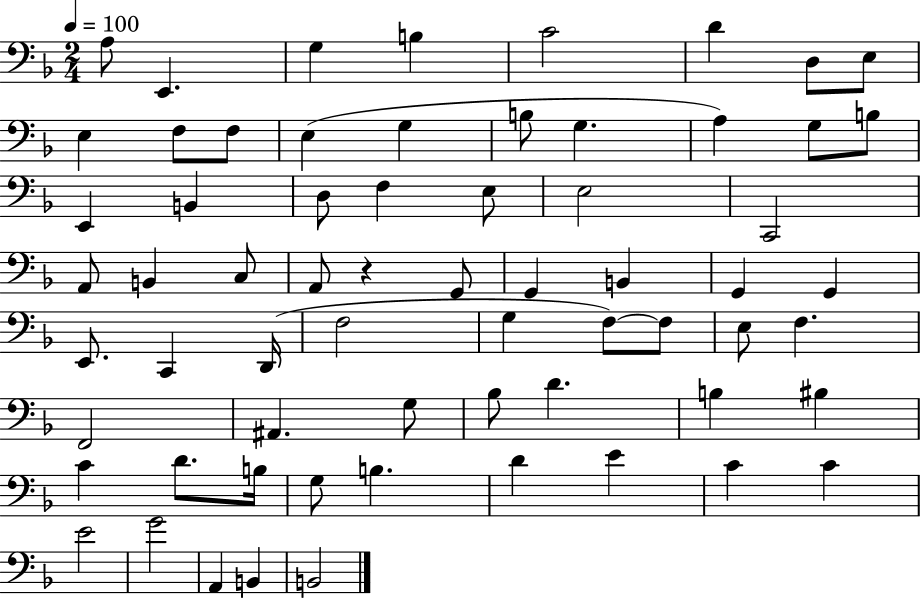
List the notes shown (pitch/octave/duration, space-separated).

A3/e E2/q. G3/q B3/q C4/h D4/q D3/e E3/e E3/q F3/e F3/e E3/q G3/q B3/e G3/q. A3/q G3/e B3/e E2/q B2/q D3/e F3/q E3/e E3/h C2/h A2/e B2/q C3/e A2/e R/q G2/e G2/q B2/q G2/q G2/q E2/e. C2/q D2/s F3/h G3/q F3/e F3/e E3/e F3/q. F2/h A#2/q. G3/e Bb3/e D4/q. B3/q B#3/q C4/q D4/e. B3/s G3/e B3/q. D4/q E4/q C4/q C4/q E4/h G4/h A2/q B2/q B2/h